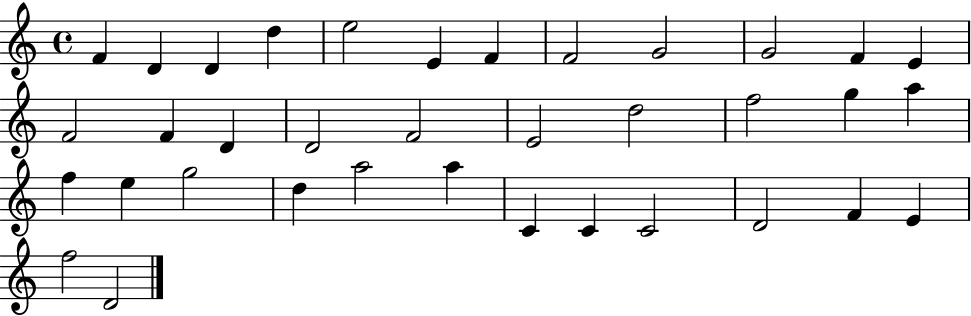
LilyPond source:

{
  \clef treble
  \time 4/4
  \defaultTimeSignature
  \key c \major
  f'4 d'4 d'4 d''4 | e''2 e'4 f'4 | f'2 g'2 | g'2 f'4 e'4 | \break f'2 f'4 d'4 | d'2 f'2 | e'2 d''2 | f''2 g''4 a''4 | \break f''4 e''4 g''2 | d''4 a''2 a''4 | c'4 c'4 c'2 | d'2 f'4 e'4 | \break f''2 d'2 | \bar "|."
}